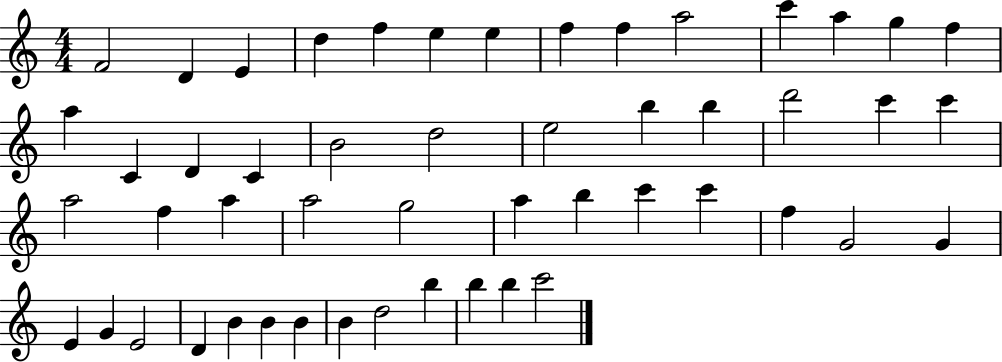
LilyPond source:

{
  \clef treble
  \numericTimeSignature
  \time 4/4
  \key c \major
  f'2 d'4 e'4 | d''4 f''4 e''4 e''4 | f''4 f''4 a''2 | c'''4 a''4 g''4 f''4 | \break a''4 c'4 d'4 c'4 | b'2 d''2 | e''2 b''4 b''4 | d'''2 c'''4 c'''4 | \break a''2 f''4 a''4 | a''2 g''2 | a''4 b''4 c'''4 c'''4 | f''4 g'2 g'4 | \break e'4 g'4 e'2 | d'4 b'4 b'4 b'4 | b'4 d''2 b''4 | b''4 b''4 c'''2 | \break \bar "|."
}